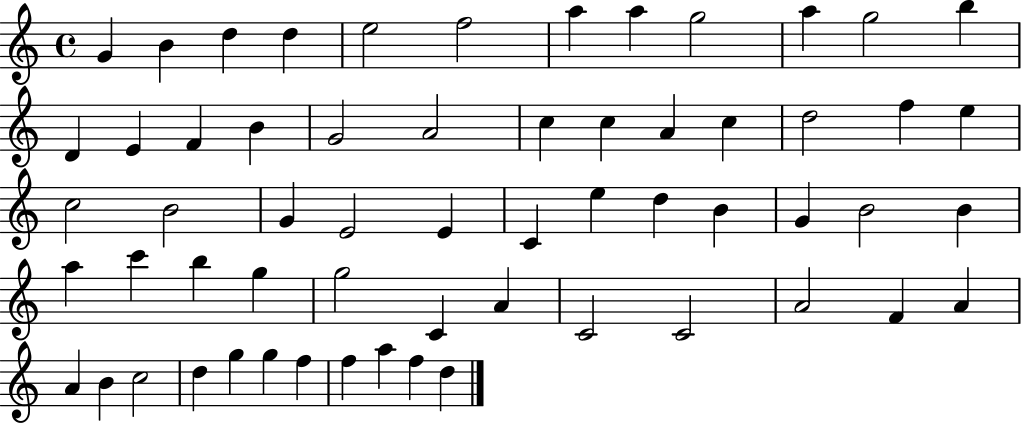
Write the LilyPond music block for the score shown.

{
  \clef treble
  \time 4/4
  \defaultTimeSignature
  \key c \major
  g'4 b'4 d''4 d''4 | e''2 f''2 | a''4 a''4 g''2 | a''4 g''2 b''4 | \break d'4 e'4 f'4 b'4 | g'2 a'2 | c''4 c''4 a'4 c''4 | d''2 f''4 e''4 | \break c''2 b'2 | g'4 e'2 e'4 | c'4 e''4 d''4 b'4 | g'4 b'2 b'4 | \break a''4 c'''4 b''4 g''4 | g''2 c'4 a'4 | c'2 c'2 | a'2 f'4 a'4 | \break a'4 b'4 c''2 | d''4 g''4 g''4 f''4 | f''4 a''4 f''4 d''4 | \bar "|."
}